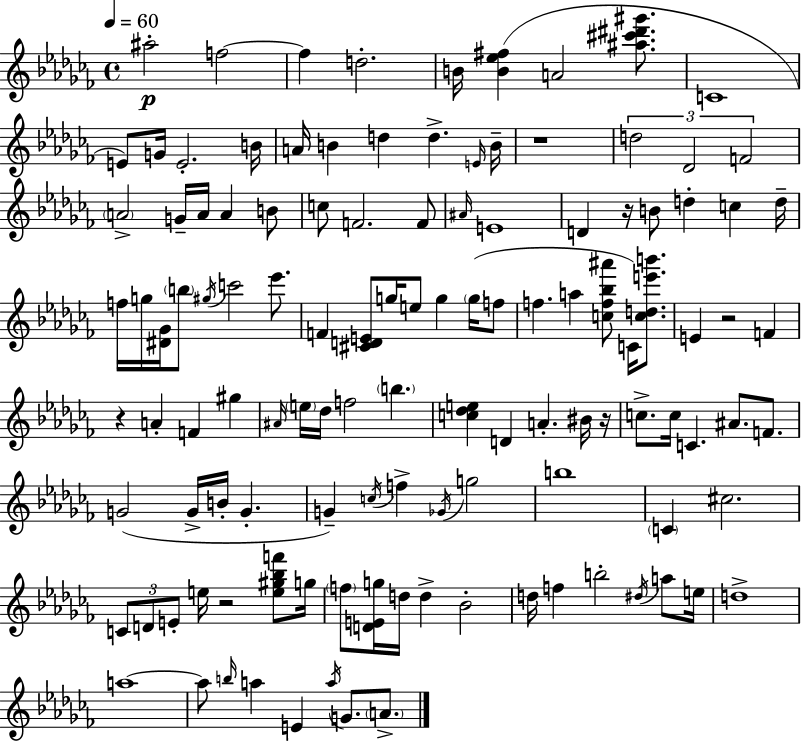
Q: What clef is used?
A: treble